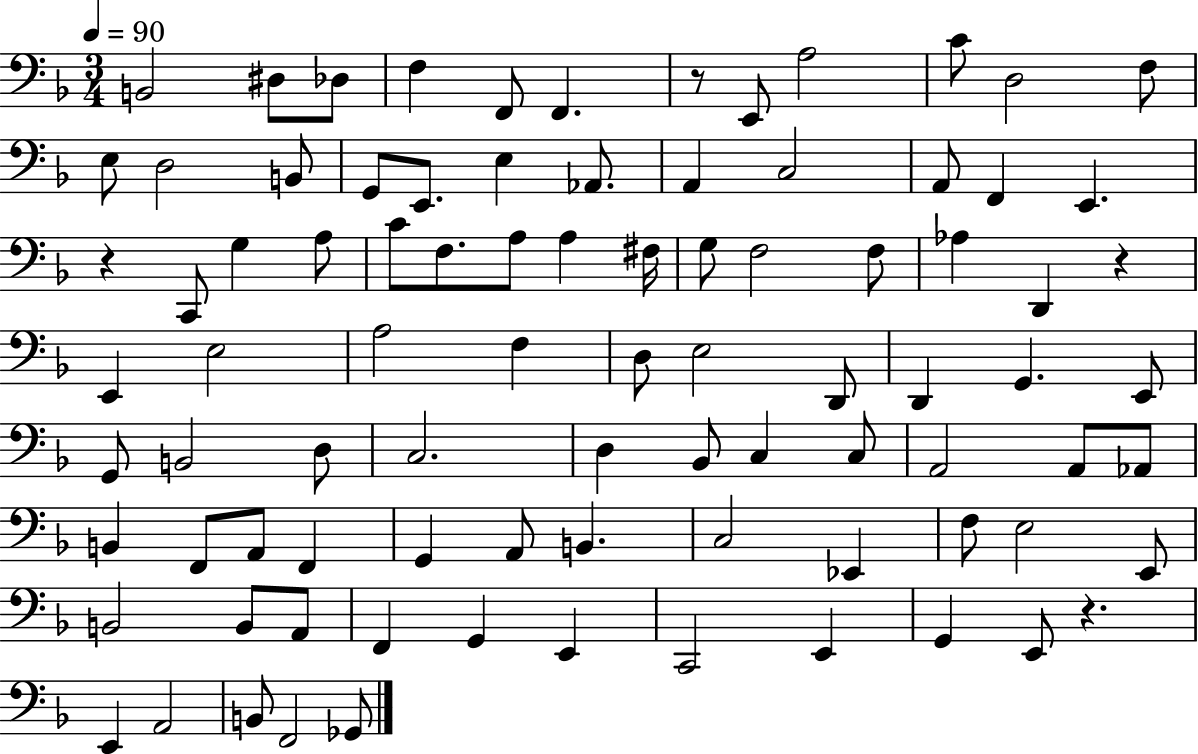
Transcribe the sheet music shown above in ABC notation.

X:1
T:
M:3/4
L:1/8
Q:1/4=90
K:F clef=bass
=B,,4 ^D, _D, | F,2 F,, F,,3 | z E,, A,4 | C D,4 F, |
E, D,4 =B,, | G,, E,,3/2 E,2 _A,,3/2 | A,,2 C,4 | A,, F,,2 E,,3 |
z2 C,, G,2 A, | C F,3/2 A, A,2 ^F,/2 | G, F,4 F, | _A,2 D,,2 z2 |
E,,2 E,4 | A,4 F,2 | D, E,4 D,, | D,,2 G,,3 E,, |
G,, =B,,4 D, | C,6 | D,2 B,, C,2 C, | A,,4 A,, _A,, |
=B,,2 F,, A,, F,,2 | G,,2 A,, =B,,3 | C,4 _E,,2 | F, E,4 E,, |
=B,,4 =B,, A,, | F,,2 G,,2 E,,2 | C,,4 E,,2 | G,,2 E,, z3 |
E,,2 A,,4 | =B,, F,,4 _G,, |]